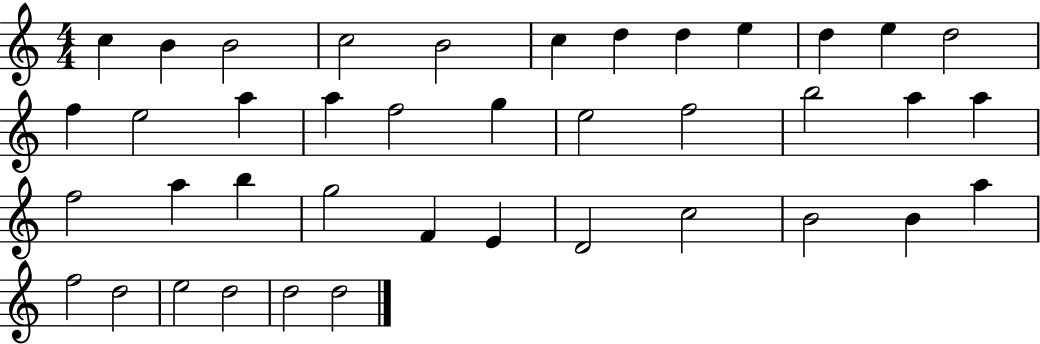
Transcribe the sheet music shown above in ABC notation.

X:1
T:
M:4/4
L:1/8
K:C
c2 B2 B4 | c4 B4 | c2 d2 d2 e2 | d2 e2 d4 |
f2 e4 a2 | a2 f4 g2 | e4 f4 | b4 a2 a2 |
f4 a2 b2 | g4 F2 E2 | D4 c4 | B4 B2 a2 |
f4 d4 | e4 d4 | d4 d4 |]